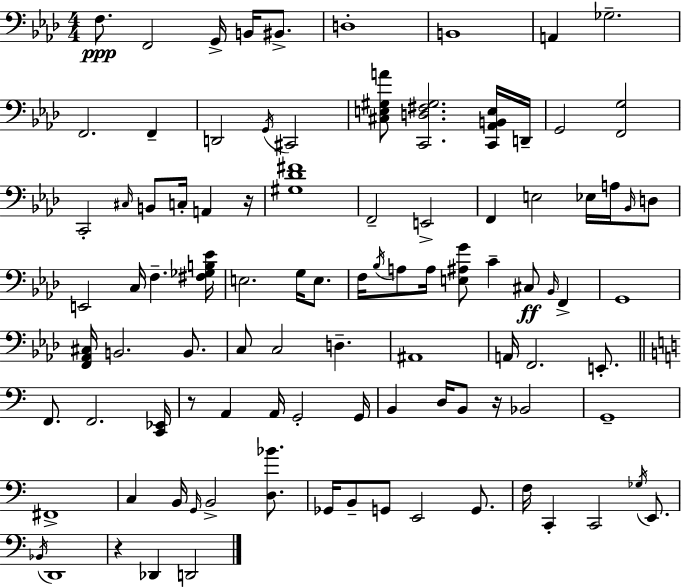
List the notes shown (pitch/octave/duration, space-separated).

F3/e. F2/h G2/s B2/s B#2/e. D3/w B2/w A2/q Gb3/h. F2/h. F2/q D2/h {G2/s} C#2/h [C#3,E3,G#3,A4]/e [C2,D3,F#3,G#3]/h. [C2,Ab2,B2,E3]/s D2/s G2/h [F2,G3]/h C2/h {C#3/s} B2/e C3/s A2/q R/s [G#3,Db4,F#4]/w F2/h E2/h F2/q E3/h Eb3/s A3/s {Bb2/s} D3/e E2/h C3/s F3/q. [F#3,Gb3,B3,Eb4]/s E3/h. G3/s E3/e. F3/s {Bb3/s} A3/e A3/s [E3,A#3,G4]/e C4/q C#3/e {Bb2/s} F2/q G2/w [F2,Ab2,C#3]/s B2/h. B2/e. C3/e C3/h D3/q. A#2/w A2/s F2/h. E2/e. F2/e. F2/h. [C2,Eb2]/s R/e A2/q A2/s G2/h G2/s B2/q D3/s B2/e R/s Bb2/h G2/w F#2/w C3/q B2/s {G2/s} B2/h [D3,Bb4]/e. Gb2/s B2/e G2/e E2/h G2/e. F3/s C2/q C2/h {Gb3/s} E2/e. {Bb2/s} D2/w R/q Db2/q D2/h